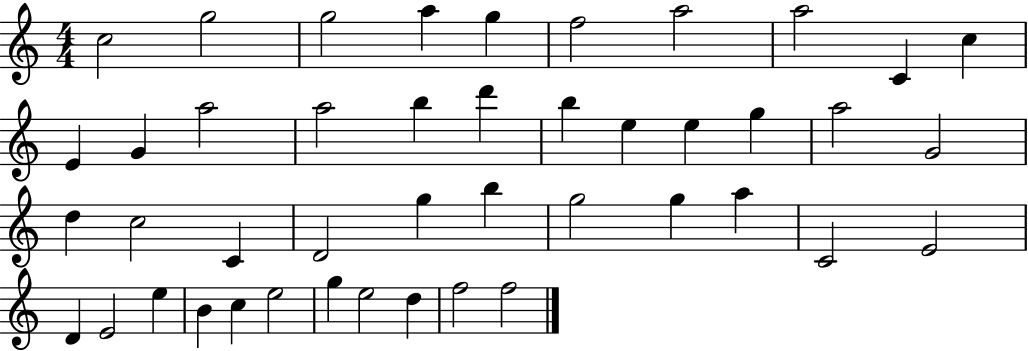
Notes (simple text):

C5/h G5/h G5/h A5/q G5/q F5/h A5/h A5/h C4/q C5/q E4/q G4/q A5/h A5/h B5/q D6/q B5/q E5/q E5/q G5/q A5/h G4/h D5/q C5/h C4/q D4/h G5/q B5/q G5/h G5/q A5/q C4/h E4/h D4/q E4/h E5/q B4/q C5/q E5/h G5/q E5/h D5/q F5/h F5/h